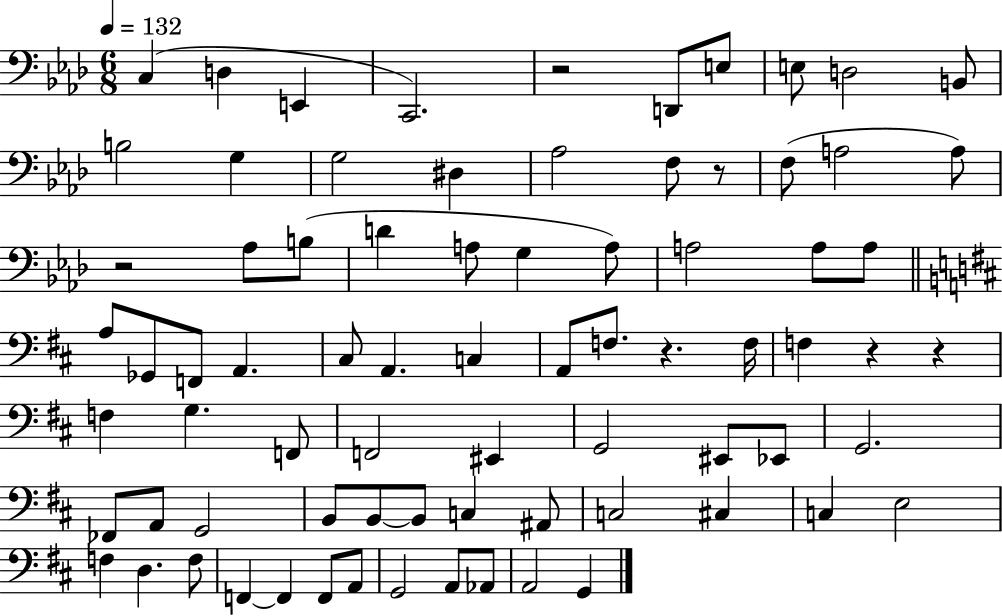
X:1
T:
M:6/8
L:1/8
Q:1/4=132
K:Ab clef=bass
(C,2 =D,2 =E,,2 | C,,6) | z4 =D,, =E, | =E, =D,4 =B,, |
=B,4 G,2 | G,4 ^D,2 | A,4 F, z | (F, =A,4 =A,) |
z4 A, (=B, | =D2 =A, G,2 =A,) | =A,4 =A, =A, ||
K:D clef=bass
A, _G,, =F,, A,,3 | C, A,,3 =C,2 | A,, =F,3/2 z3 =F,/2 | =F,2 z2 z2 |
=F,2 G,3 =F,, | =F,,4 ^E,,2 | G,,4 ^E,, _E,, | G,,6 |
_F,, A,, G,,4 | B,, B,,- B,, =C,2 ^A,, | =C,4 ^C,2 | =C,2 E,4 |
=F,2 D,3 =F, | =F,,2- =F,,2 =F,, A,, | G,,4 A,, _A,, | A,,4 G,,2 |]